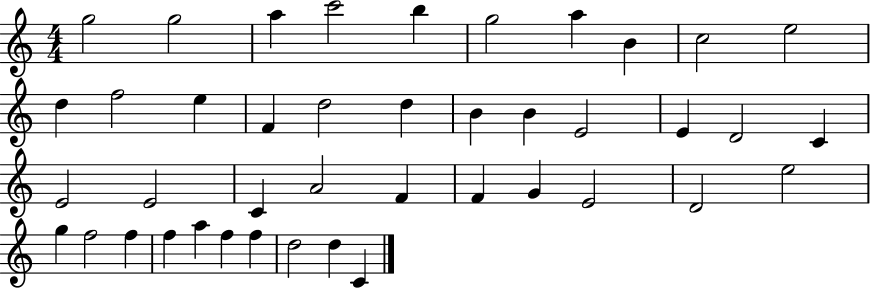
X:1
T:
M:4/4
L:1/8
K:C
g4 g4 | a2 c'4 b2 | g4 a2 B2 | c4 e4 |
d2 f4 e2 | F2 d4 d2 | B2 B2 E4 | E2 D4 C2 |
E4 E4 | C2 A4 F2 | F2 G2 E4 | D4 e4 |
g2 f4 f2 | f2 a2 f2 f2 | d4 d2 C2 |]